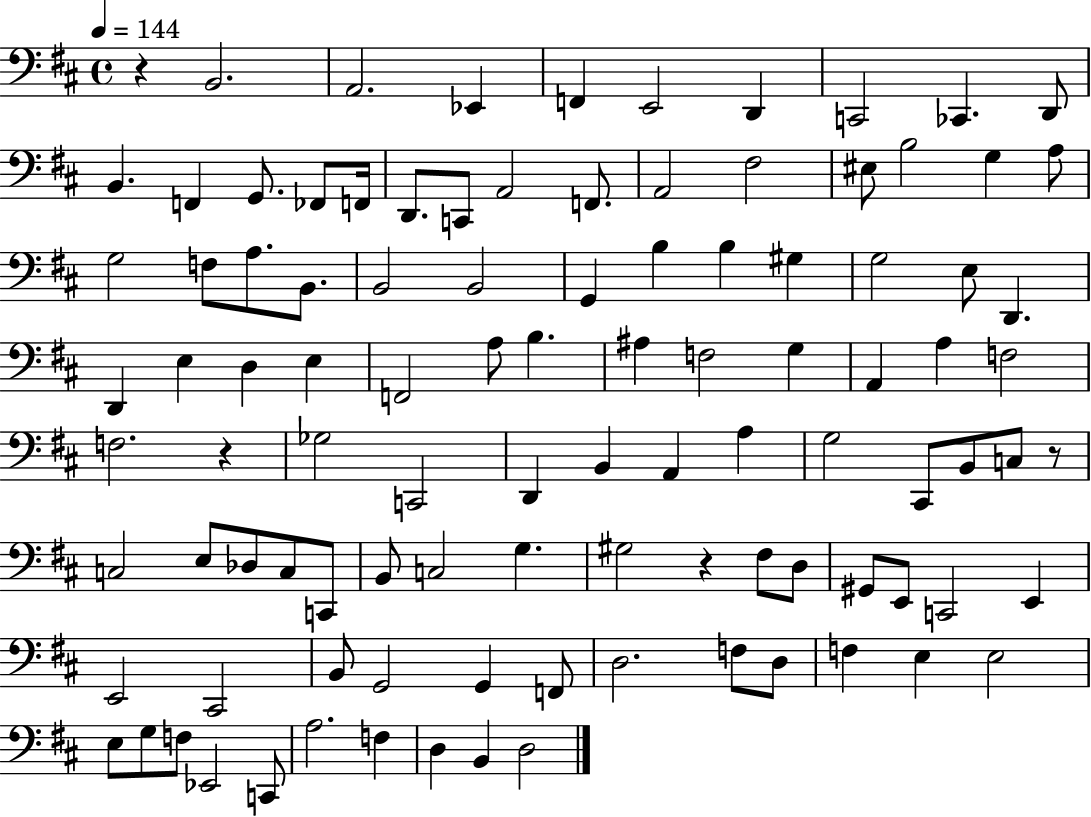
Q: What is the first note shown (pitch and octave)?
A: B2